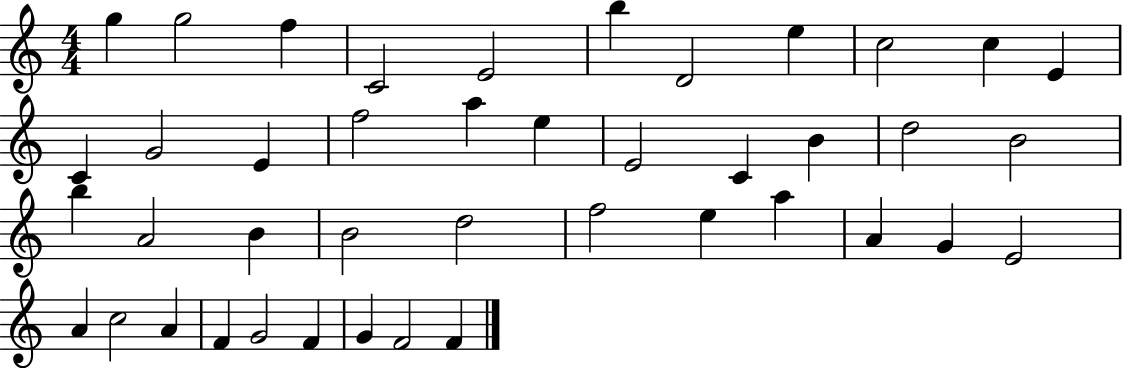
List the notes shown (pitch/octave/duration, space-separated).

G5/q G5/h F5/q C4/h E4/h B5/q D4/h E5/q C5/h C5/q E4/q C4/q G4/h E4/q F5/h A5/q E5/q E4/h C4/q B4/q D5/h B4/h B5/q A4/h B4/q B4/h D5/h F5/h E5/q A5/q A4/q G4/q E4/h A4/q C5/h A4/q F4/q G4/h F4/q G4/q F4/h F4/q